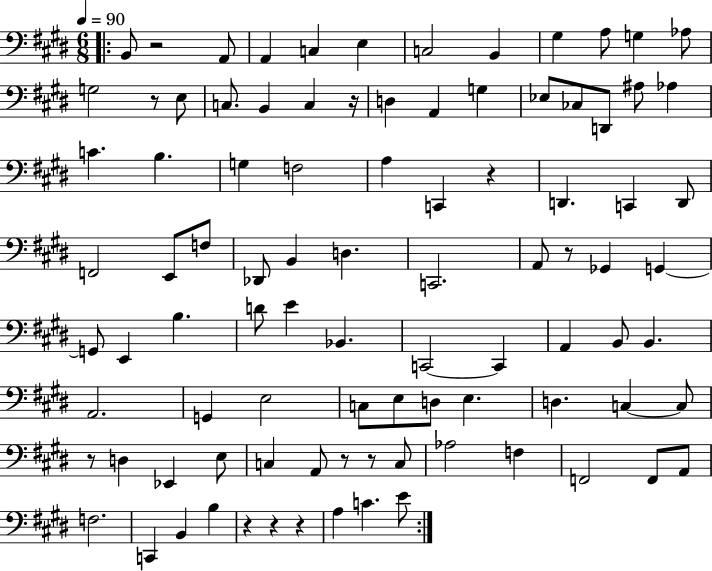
B2/e R/h A2/e A2/q C3/q E3/q C3/h B2/q G#3/q A3/e G3/q Ab3/e G3/h R/e E3/e C3/e. B2/q C3/q R/s D3/q A2/q G3/q Eb3/e Cb3/e D2/e A#3/e Ab3/q C4/q. B3/q. G3/q F3/h A3/q C2/q R/q D2/q. C2/q D2/e F2/h E2/e F3/e Db2/e B2/q D3/q. C2/h. A2/e R/e Gb2/q G2/q G2/e E2/q B3/q. D4/e E4/q Bb2/q. C2/h C2/q A2/q B2/e B2/q. A2/h. G2/q E3/h C3/e E3/e D3/e E3/q. D3/q. C3/q C3/e R/e D3/q Eb2/q E3/e C3/q A2/e R/e R/e C3/e Ab3/h F3/q F2/h F2/e A2/e F3/h. C2/q B2/q B3/q R/q R/q R/q A3/q C4/q. E4/e